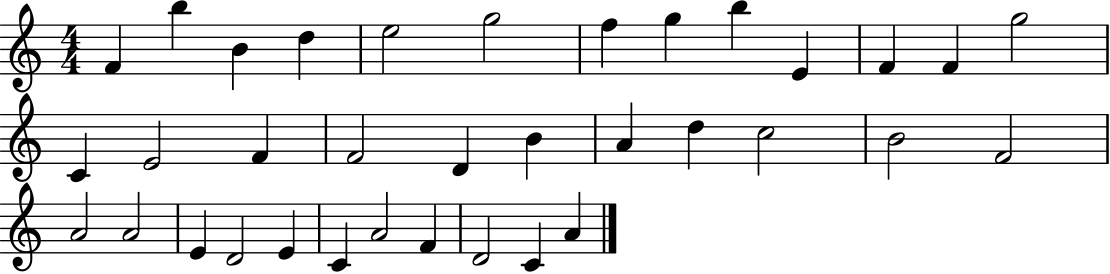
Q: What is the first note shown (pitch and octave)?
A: F4